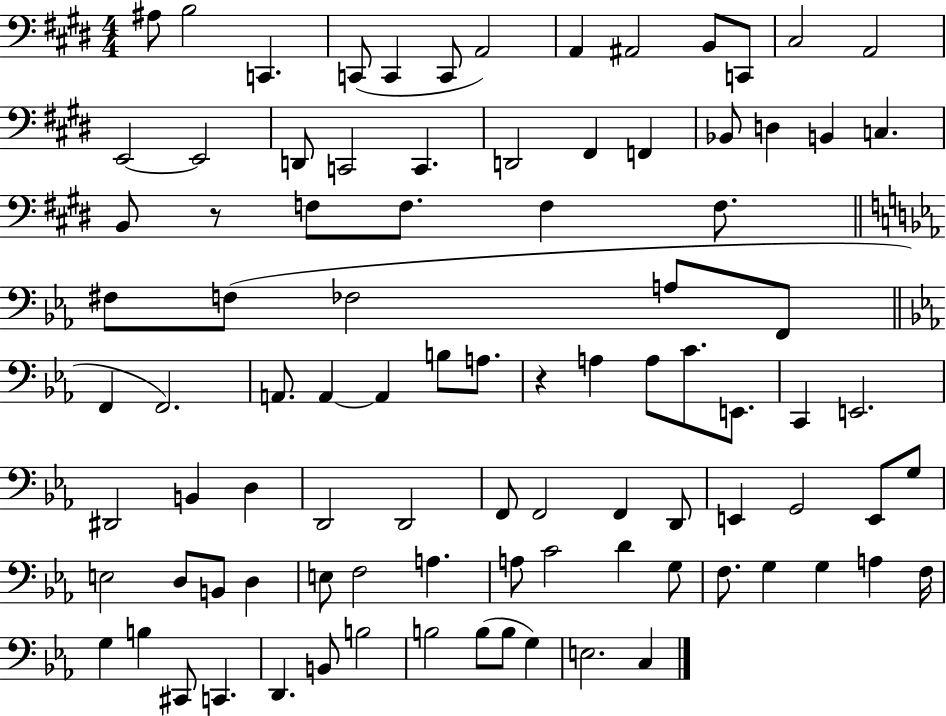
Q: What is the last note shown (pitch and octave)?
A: C3